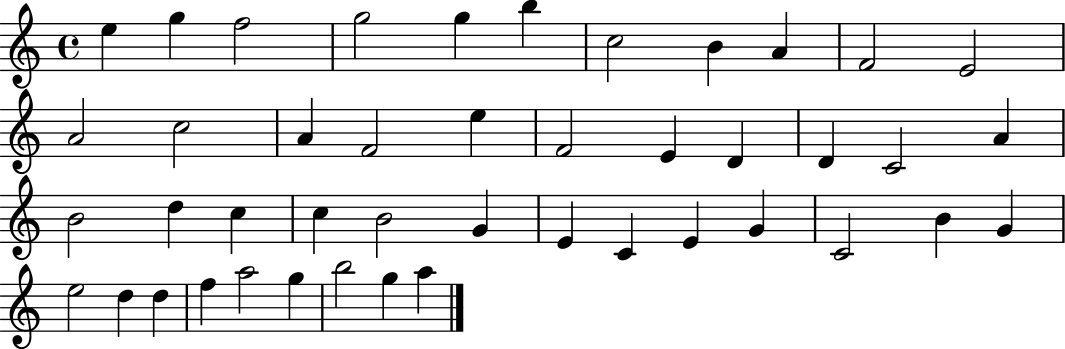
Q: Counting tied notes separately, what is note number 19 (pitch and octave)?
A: D4